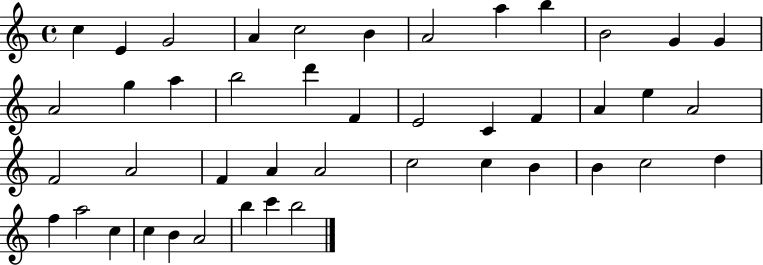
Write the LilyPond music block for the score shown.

{
  \clef treble
  \time 4/4
  \defaultTimeSignature
  \key c \major
  c''4 e'4 g'2 | a'4 c''2 b'4 | a'2 a''4 b''4 | b'2 g'4 g'4 | \break a'2 g''4 a''4 | b''2 d'''4 f'4 | e'2 c'4 f'4 | a'4 e''4 a'2 | \break f'2 a'2 | f'4 a'4 a'2 | c''2 c''4 b'4 | b'4 c''2 d''4 | \break f''4 a''2 c''4 | c''4 b'4 a'2 | b''4 c'''4 b''2 | \bar "|."
}